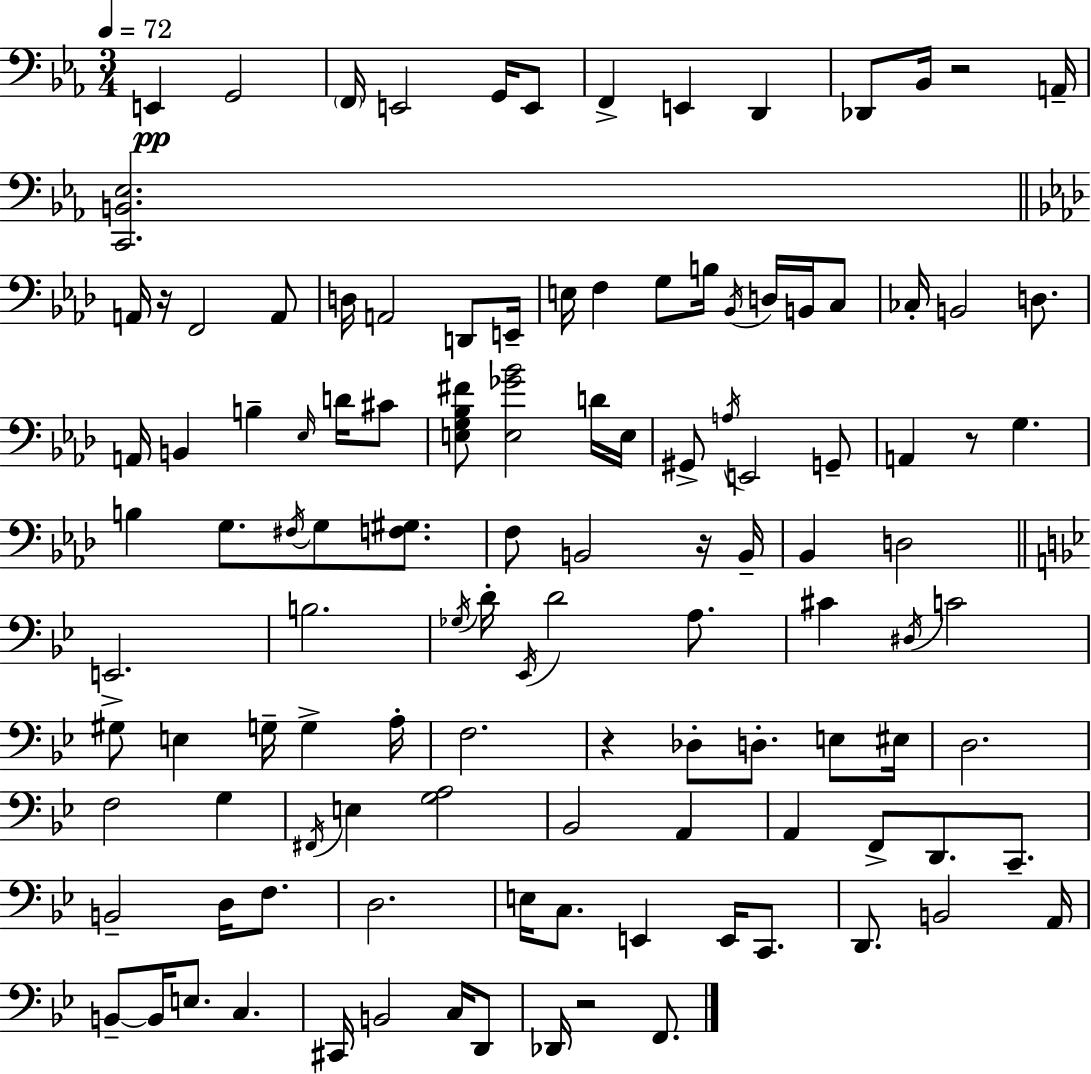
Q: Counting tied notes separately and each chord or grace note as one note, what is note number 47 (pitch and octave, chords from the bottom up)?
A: G3